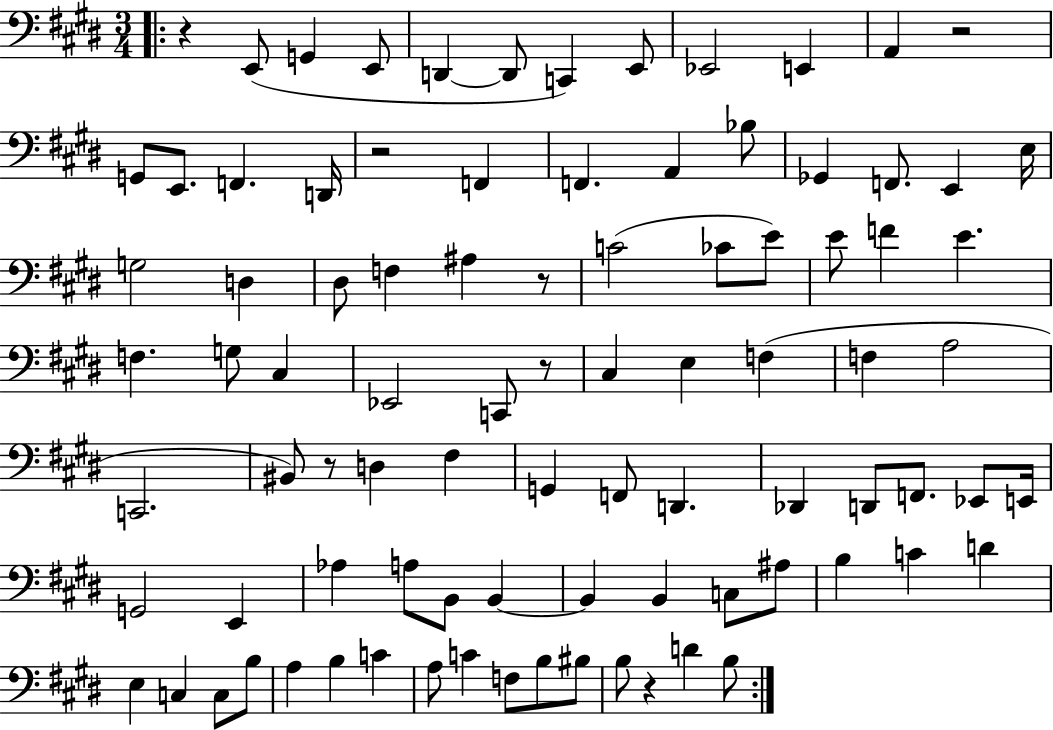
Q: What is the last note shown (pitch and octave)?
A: B3